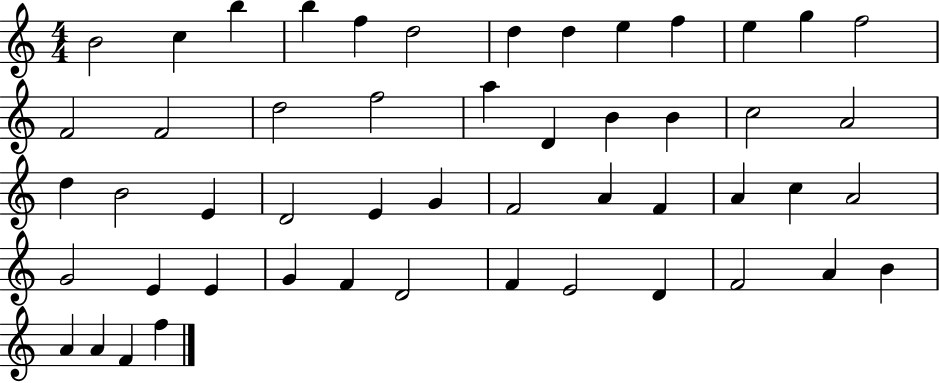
{
  \clef treble
  \numericTimeSignature
  \time 4/4
  \key c \major
  b'2 c''4 b''4 | b''4 f''4 d''2 | d''4 d''4 e''4 f''4 | e''4 g''4 f''2 | \break f'2 f'2 | d''2 f''2 | a''4 d'4 b'4 b'4 | c''2 a'2 | \break d''4 b'2 e'4 | d'2 e'4 g'4 | f'2 a'4 f'4 | a'4 c''4 a'2 | \break g'2 e'4 e'4 | g'4 f'4 d'2 | f'4 e'2 d'4 | f'2 a'4 b'4 | \break a'4 a'4 f'4 f''4 | \bar "|."
}